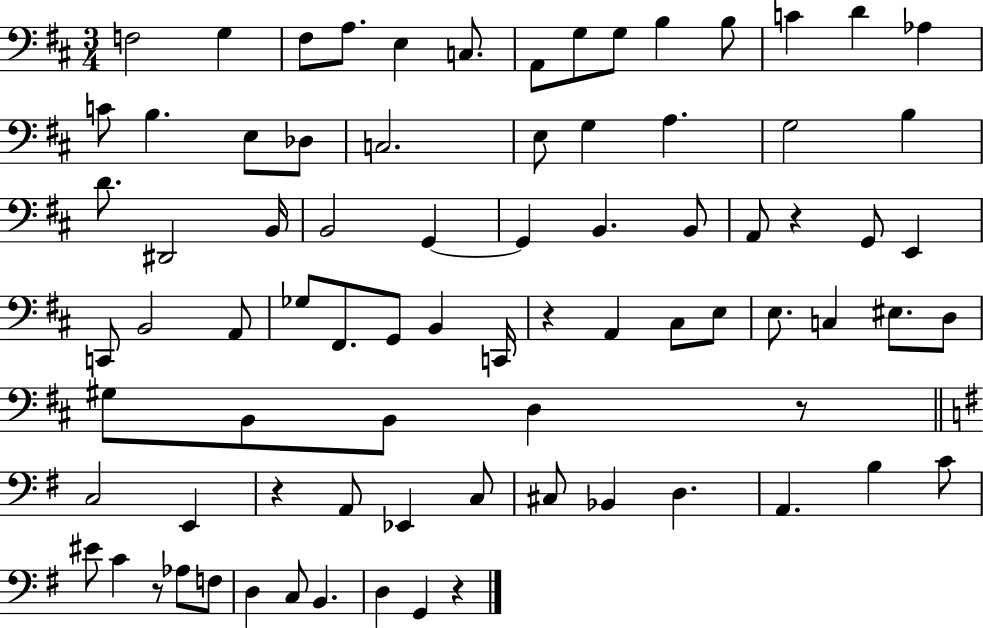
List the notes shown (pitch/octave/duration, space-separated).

F3/h G3/q F#3/e A3/e. E3/q C3/e. A2/e G3/e G3/e B3/q B3/e C4/q D4/q Ab3/q C4/e B3/q. E3/e Db3/e C3/h. E3/e G3/q A3/q. G3/h B3/q D4/e. D#2/h B2/s B2/h G2/q G2/q B2/q. B2/e A2/e R/q G2/e E2/q C2/e B2/h A2/e Gb3/e F#2/e. G2/e B2/q C2/s R/q A2/q C#3/e E3/e E3/e. C3/q E#3/e. D3/e G#3/e B2/e B2/e D3/q R/e C3/h E2/q R/q A2/e Eb2/q C3/e C#3/e Bb2/q D3/q. A2/q. B3/q C4/e E#4/e C4/q R/e Ab3/e F3/e D3/q C3/e B2/q. D3/q G2/q R/q